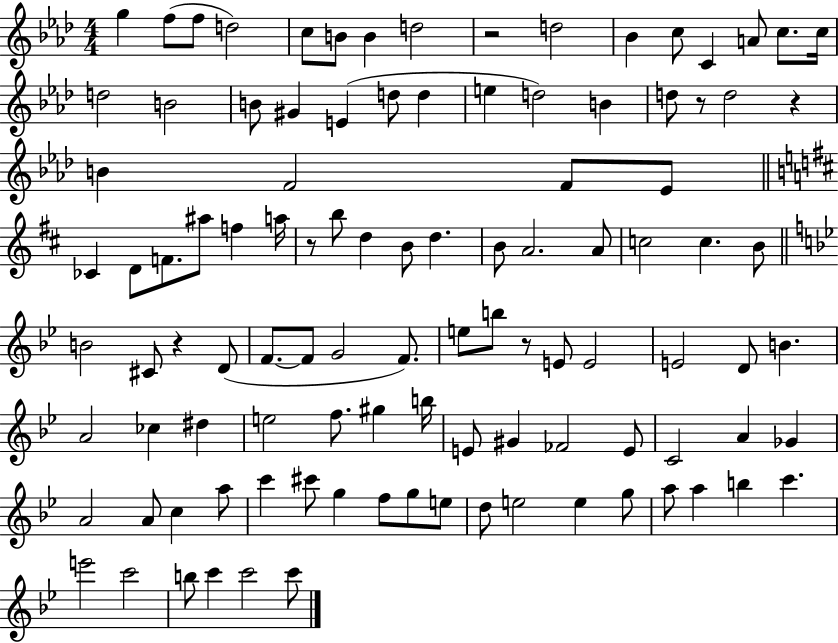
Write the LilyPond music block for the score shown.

{
  \clef treble
  \numericTimeSignature
  \time 4/4
  \key aes \major
  g''4 f''8( f''8 d''2) | c''8 b'8 b'4 d''2 | r2 d''2 | bes'4 c''8 c'4 a'8 c''8. c''16 | \break d''2 b'2 | b'8 gis'4 e'4( d''8 d''4 | e''4 d''2) b'4 | d''8 r8 d''2 r4 | \break b'4 f'2 f'8 ees'8 | \bar "||" \break \key d \major ces'4 d'8 f'8. ais''8 f''4 a''16 | r8 b''8 d''4 b'8 d''4. | b'8 a'2. a'8 | c''2 c''4. b'8 | \break \bar "||" \break \key bes \major b'2 cis'8 r4 d'8( | f'8.~ f'8 g'2 f'8.) | e''8 b''8 r8 e'8 e'2 | e'2 d'8 b'4. | \break a'2 ces''4 dis''4 | e''2 f''8. gis''4 b''16 | e'8 gis'4 fes'2 e'8 | c'2 a'4 ges'4 | \break a'2 a'8 c''4 a''8 | c'''4 cis'''8 g''4 f''8 g''8 e''8 | d''8 e''2 e''4 g''8 | a''8 a''4 b''4 c'''4. | \break e'''2 c'''2 | b''8 c'''4 c'''2 c'''8 | \bar "|."
}